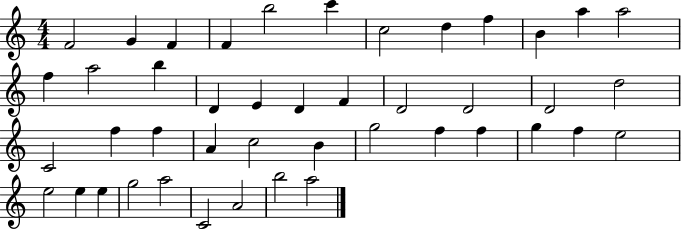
F4/h G4/q F4/q F4/q B5/h C6/q C5/h D5/q F5/q B4/q A5/q A5/h F5/q A5/h B5/q D4/q E4/q D4/q F4/q D4/h D4/h D4/h D5/h C4/h F5/q F5/q A4/q C5/h B4/q G5/h F5/q F5/q G5/q F5/q E5/h E5/h E5/q E5/q G5/h A5/h C4/h A4/h B5/h A5/h